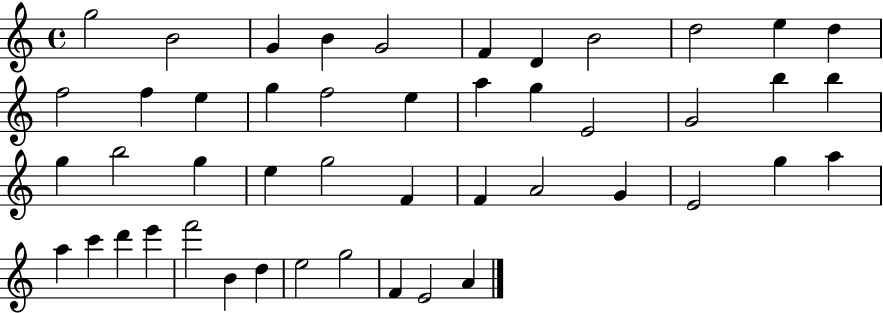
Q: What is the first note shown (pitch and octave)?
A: G5